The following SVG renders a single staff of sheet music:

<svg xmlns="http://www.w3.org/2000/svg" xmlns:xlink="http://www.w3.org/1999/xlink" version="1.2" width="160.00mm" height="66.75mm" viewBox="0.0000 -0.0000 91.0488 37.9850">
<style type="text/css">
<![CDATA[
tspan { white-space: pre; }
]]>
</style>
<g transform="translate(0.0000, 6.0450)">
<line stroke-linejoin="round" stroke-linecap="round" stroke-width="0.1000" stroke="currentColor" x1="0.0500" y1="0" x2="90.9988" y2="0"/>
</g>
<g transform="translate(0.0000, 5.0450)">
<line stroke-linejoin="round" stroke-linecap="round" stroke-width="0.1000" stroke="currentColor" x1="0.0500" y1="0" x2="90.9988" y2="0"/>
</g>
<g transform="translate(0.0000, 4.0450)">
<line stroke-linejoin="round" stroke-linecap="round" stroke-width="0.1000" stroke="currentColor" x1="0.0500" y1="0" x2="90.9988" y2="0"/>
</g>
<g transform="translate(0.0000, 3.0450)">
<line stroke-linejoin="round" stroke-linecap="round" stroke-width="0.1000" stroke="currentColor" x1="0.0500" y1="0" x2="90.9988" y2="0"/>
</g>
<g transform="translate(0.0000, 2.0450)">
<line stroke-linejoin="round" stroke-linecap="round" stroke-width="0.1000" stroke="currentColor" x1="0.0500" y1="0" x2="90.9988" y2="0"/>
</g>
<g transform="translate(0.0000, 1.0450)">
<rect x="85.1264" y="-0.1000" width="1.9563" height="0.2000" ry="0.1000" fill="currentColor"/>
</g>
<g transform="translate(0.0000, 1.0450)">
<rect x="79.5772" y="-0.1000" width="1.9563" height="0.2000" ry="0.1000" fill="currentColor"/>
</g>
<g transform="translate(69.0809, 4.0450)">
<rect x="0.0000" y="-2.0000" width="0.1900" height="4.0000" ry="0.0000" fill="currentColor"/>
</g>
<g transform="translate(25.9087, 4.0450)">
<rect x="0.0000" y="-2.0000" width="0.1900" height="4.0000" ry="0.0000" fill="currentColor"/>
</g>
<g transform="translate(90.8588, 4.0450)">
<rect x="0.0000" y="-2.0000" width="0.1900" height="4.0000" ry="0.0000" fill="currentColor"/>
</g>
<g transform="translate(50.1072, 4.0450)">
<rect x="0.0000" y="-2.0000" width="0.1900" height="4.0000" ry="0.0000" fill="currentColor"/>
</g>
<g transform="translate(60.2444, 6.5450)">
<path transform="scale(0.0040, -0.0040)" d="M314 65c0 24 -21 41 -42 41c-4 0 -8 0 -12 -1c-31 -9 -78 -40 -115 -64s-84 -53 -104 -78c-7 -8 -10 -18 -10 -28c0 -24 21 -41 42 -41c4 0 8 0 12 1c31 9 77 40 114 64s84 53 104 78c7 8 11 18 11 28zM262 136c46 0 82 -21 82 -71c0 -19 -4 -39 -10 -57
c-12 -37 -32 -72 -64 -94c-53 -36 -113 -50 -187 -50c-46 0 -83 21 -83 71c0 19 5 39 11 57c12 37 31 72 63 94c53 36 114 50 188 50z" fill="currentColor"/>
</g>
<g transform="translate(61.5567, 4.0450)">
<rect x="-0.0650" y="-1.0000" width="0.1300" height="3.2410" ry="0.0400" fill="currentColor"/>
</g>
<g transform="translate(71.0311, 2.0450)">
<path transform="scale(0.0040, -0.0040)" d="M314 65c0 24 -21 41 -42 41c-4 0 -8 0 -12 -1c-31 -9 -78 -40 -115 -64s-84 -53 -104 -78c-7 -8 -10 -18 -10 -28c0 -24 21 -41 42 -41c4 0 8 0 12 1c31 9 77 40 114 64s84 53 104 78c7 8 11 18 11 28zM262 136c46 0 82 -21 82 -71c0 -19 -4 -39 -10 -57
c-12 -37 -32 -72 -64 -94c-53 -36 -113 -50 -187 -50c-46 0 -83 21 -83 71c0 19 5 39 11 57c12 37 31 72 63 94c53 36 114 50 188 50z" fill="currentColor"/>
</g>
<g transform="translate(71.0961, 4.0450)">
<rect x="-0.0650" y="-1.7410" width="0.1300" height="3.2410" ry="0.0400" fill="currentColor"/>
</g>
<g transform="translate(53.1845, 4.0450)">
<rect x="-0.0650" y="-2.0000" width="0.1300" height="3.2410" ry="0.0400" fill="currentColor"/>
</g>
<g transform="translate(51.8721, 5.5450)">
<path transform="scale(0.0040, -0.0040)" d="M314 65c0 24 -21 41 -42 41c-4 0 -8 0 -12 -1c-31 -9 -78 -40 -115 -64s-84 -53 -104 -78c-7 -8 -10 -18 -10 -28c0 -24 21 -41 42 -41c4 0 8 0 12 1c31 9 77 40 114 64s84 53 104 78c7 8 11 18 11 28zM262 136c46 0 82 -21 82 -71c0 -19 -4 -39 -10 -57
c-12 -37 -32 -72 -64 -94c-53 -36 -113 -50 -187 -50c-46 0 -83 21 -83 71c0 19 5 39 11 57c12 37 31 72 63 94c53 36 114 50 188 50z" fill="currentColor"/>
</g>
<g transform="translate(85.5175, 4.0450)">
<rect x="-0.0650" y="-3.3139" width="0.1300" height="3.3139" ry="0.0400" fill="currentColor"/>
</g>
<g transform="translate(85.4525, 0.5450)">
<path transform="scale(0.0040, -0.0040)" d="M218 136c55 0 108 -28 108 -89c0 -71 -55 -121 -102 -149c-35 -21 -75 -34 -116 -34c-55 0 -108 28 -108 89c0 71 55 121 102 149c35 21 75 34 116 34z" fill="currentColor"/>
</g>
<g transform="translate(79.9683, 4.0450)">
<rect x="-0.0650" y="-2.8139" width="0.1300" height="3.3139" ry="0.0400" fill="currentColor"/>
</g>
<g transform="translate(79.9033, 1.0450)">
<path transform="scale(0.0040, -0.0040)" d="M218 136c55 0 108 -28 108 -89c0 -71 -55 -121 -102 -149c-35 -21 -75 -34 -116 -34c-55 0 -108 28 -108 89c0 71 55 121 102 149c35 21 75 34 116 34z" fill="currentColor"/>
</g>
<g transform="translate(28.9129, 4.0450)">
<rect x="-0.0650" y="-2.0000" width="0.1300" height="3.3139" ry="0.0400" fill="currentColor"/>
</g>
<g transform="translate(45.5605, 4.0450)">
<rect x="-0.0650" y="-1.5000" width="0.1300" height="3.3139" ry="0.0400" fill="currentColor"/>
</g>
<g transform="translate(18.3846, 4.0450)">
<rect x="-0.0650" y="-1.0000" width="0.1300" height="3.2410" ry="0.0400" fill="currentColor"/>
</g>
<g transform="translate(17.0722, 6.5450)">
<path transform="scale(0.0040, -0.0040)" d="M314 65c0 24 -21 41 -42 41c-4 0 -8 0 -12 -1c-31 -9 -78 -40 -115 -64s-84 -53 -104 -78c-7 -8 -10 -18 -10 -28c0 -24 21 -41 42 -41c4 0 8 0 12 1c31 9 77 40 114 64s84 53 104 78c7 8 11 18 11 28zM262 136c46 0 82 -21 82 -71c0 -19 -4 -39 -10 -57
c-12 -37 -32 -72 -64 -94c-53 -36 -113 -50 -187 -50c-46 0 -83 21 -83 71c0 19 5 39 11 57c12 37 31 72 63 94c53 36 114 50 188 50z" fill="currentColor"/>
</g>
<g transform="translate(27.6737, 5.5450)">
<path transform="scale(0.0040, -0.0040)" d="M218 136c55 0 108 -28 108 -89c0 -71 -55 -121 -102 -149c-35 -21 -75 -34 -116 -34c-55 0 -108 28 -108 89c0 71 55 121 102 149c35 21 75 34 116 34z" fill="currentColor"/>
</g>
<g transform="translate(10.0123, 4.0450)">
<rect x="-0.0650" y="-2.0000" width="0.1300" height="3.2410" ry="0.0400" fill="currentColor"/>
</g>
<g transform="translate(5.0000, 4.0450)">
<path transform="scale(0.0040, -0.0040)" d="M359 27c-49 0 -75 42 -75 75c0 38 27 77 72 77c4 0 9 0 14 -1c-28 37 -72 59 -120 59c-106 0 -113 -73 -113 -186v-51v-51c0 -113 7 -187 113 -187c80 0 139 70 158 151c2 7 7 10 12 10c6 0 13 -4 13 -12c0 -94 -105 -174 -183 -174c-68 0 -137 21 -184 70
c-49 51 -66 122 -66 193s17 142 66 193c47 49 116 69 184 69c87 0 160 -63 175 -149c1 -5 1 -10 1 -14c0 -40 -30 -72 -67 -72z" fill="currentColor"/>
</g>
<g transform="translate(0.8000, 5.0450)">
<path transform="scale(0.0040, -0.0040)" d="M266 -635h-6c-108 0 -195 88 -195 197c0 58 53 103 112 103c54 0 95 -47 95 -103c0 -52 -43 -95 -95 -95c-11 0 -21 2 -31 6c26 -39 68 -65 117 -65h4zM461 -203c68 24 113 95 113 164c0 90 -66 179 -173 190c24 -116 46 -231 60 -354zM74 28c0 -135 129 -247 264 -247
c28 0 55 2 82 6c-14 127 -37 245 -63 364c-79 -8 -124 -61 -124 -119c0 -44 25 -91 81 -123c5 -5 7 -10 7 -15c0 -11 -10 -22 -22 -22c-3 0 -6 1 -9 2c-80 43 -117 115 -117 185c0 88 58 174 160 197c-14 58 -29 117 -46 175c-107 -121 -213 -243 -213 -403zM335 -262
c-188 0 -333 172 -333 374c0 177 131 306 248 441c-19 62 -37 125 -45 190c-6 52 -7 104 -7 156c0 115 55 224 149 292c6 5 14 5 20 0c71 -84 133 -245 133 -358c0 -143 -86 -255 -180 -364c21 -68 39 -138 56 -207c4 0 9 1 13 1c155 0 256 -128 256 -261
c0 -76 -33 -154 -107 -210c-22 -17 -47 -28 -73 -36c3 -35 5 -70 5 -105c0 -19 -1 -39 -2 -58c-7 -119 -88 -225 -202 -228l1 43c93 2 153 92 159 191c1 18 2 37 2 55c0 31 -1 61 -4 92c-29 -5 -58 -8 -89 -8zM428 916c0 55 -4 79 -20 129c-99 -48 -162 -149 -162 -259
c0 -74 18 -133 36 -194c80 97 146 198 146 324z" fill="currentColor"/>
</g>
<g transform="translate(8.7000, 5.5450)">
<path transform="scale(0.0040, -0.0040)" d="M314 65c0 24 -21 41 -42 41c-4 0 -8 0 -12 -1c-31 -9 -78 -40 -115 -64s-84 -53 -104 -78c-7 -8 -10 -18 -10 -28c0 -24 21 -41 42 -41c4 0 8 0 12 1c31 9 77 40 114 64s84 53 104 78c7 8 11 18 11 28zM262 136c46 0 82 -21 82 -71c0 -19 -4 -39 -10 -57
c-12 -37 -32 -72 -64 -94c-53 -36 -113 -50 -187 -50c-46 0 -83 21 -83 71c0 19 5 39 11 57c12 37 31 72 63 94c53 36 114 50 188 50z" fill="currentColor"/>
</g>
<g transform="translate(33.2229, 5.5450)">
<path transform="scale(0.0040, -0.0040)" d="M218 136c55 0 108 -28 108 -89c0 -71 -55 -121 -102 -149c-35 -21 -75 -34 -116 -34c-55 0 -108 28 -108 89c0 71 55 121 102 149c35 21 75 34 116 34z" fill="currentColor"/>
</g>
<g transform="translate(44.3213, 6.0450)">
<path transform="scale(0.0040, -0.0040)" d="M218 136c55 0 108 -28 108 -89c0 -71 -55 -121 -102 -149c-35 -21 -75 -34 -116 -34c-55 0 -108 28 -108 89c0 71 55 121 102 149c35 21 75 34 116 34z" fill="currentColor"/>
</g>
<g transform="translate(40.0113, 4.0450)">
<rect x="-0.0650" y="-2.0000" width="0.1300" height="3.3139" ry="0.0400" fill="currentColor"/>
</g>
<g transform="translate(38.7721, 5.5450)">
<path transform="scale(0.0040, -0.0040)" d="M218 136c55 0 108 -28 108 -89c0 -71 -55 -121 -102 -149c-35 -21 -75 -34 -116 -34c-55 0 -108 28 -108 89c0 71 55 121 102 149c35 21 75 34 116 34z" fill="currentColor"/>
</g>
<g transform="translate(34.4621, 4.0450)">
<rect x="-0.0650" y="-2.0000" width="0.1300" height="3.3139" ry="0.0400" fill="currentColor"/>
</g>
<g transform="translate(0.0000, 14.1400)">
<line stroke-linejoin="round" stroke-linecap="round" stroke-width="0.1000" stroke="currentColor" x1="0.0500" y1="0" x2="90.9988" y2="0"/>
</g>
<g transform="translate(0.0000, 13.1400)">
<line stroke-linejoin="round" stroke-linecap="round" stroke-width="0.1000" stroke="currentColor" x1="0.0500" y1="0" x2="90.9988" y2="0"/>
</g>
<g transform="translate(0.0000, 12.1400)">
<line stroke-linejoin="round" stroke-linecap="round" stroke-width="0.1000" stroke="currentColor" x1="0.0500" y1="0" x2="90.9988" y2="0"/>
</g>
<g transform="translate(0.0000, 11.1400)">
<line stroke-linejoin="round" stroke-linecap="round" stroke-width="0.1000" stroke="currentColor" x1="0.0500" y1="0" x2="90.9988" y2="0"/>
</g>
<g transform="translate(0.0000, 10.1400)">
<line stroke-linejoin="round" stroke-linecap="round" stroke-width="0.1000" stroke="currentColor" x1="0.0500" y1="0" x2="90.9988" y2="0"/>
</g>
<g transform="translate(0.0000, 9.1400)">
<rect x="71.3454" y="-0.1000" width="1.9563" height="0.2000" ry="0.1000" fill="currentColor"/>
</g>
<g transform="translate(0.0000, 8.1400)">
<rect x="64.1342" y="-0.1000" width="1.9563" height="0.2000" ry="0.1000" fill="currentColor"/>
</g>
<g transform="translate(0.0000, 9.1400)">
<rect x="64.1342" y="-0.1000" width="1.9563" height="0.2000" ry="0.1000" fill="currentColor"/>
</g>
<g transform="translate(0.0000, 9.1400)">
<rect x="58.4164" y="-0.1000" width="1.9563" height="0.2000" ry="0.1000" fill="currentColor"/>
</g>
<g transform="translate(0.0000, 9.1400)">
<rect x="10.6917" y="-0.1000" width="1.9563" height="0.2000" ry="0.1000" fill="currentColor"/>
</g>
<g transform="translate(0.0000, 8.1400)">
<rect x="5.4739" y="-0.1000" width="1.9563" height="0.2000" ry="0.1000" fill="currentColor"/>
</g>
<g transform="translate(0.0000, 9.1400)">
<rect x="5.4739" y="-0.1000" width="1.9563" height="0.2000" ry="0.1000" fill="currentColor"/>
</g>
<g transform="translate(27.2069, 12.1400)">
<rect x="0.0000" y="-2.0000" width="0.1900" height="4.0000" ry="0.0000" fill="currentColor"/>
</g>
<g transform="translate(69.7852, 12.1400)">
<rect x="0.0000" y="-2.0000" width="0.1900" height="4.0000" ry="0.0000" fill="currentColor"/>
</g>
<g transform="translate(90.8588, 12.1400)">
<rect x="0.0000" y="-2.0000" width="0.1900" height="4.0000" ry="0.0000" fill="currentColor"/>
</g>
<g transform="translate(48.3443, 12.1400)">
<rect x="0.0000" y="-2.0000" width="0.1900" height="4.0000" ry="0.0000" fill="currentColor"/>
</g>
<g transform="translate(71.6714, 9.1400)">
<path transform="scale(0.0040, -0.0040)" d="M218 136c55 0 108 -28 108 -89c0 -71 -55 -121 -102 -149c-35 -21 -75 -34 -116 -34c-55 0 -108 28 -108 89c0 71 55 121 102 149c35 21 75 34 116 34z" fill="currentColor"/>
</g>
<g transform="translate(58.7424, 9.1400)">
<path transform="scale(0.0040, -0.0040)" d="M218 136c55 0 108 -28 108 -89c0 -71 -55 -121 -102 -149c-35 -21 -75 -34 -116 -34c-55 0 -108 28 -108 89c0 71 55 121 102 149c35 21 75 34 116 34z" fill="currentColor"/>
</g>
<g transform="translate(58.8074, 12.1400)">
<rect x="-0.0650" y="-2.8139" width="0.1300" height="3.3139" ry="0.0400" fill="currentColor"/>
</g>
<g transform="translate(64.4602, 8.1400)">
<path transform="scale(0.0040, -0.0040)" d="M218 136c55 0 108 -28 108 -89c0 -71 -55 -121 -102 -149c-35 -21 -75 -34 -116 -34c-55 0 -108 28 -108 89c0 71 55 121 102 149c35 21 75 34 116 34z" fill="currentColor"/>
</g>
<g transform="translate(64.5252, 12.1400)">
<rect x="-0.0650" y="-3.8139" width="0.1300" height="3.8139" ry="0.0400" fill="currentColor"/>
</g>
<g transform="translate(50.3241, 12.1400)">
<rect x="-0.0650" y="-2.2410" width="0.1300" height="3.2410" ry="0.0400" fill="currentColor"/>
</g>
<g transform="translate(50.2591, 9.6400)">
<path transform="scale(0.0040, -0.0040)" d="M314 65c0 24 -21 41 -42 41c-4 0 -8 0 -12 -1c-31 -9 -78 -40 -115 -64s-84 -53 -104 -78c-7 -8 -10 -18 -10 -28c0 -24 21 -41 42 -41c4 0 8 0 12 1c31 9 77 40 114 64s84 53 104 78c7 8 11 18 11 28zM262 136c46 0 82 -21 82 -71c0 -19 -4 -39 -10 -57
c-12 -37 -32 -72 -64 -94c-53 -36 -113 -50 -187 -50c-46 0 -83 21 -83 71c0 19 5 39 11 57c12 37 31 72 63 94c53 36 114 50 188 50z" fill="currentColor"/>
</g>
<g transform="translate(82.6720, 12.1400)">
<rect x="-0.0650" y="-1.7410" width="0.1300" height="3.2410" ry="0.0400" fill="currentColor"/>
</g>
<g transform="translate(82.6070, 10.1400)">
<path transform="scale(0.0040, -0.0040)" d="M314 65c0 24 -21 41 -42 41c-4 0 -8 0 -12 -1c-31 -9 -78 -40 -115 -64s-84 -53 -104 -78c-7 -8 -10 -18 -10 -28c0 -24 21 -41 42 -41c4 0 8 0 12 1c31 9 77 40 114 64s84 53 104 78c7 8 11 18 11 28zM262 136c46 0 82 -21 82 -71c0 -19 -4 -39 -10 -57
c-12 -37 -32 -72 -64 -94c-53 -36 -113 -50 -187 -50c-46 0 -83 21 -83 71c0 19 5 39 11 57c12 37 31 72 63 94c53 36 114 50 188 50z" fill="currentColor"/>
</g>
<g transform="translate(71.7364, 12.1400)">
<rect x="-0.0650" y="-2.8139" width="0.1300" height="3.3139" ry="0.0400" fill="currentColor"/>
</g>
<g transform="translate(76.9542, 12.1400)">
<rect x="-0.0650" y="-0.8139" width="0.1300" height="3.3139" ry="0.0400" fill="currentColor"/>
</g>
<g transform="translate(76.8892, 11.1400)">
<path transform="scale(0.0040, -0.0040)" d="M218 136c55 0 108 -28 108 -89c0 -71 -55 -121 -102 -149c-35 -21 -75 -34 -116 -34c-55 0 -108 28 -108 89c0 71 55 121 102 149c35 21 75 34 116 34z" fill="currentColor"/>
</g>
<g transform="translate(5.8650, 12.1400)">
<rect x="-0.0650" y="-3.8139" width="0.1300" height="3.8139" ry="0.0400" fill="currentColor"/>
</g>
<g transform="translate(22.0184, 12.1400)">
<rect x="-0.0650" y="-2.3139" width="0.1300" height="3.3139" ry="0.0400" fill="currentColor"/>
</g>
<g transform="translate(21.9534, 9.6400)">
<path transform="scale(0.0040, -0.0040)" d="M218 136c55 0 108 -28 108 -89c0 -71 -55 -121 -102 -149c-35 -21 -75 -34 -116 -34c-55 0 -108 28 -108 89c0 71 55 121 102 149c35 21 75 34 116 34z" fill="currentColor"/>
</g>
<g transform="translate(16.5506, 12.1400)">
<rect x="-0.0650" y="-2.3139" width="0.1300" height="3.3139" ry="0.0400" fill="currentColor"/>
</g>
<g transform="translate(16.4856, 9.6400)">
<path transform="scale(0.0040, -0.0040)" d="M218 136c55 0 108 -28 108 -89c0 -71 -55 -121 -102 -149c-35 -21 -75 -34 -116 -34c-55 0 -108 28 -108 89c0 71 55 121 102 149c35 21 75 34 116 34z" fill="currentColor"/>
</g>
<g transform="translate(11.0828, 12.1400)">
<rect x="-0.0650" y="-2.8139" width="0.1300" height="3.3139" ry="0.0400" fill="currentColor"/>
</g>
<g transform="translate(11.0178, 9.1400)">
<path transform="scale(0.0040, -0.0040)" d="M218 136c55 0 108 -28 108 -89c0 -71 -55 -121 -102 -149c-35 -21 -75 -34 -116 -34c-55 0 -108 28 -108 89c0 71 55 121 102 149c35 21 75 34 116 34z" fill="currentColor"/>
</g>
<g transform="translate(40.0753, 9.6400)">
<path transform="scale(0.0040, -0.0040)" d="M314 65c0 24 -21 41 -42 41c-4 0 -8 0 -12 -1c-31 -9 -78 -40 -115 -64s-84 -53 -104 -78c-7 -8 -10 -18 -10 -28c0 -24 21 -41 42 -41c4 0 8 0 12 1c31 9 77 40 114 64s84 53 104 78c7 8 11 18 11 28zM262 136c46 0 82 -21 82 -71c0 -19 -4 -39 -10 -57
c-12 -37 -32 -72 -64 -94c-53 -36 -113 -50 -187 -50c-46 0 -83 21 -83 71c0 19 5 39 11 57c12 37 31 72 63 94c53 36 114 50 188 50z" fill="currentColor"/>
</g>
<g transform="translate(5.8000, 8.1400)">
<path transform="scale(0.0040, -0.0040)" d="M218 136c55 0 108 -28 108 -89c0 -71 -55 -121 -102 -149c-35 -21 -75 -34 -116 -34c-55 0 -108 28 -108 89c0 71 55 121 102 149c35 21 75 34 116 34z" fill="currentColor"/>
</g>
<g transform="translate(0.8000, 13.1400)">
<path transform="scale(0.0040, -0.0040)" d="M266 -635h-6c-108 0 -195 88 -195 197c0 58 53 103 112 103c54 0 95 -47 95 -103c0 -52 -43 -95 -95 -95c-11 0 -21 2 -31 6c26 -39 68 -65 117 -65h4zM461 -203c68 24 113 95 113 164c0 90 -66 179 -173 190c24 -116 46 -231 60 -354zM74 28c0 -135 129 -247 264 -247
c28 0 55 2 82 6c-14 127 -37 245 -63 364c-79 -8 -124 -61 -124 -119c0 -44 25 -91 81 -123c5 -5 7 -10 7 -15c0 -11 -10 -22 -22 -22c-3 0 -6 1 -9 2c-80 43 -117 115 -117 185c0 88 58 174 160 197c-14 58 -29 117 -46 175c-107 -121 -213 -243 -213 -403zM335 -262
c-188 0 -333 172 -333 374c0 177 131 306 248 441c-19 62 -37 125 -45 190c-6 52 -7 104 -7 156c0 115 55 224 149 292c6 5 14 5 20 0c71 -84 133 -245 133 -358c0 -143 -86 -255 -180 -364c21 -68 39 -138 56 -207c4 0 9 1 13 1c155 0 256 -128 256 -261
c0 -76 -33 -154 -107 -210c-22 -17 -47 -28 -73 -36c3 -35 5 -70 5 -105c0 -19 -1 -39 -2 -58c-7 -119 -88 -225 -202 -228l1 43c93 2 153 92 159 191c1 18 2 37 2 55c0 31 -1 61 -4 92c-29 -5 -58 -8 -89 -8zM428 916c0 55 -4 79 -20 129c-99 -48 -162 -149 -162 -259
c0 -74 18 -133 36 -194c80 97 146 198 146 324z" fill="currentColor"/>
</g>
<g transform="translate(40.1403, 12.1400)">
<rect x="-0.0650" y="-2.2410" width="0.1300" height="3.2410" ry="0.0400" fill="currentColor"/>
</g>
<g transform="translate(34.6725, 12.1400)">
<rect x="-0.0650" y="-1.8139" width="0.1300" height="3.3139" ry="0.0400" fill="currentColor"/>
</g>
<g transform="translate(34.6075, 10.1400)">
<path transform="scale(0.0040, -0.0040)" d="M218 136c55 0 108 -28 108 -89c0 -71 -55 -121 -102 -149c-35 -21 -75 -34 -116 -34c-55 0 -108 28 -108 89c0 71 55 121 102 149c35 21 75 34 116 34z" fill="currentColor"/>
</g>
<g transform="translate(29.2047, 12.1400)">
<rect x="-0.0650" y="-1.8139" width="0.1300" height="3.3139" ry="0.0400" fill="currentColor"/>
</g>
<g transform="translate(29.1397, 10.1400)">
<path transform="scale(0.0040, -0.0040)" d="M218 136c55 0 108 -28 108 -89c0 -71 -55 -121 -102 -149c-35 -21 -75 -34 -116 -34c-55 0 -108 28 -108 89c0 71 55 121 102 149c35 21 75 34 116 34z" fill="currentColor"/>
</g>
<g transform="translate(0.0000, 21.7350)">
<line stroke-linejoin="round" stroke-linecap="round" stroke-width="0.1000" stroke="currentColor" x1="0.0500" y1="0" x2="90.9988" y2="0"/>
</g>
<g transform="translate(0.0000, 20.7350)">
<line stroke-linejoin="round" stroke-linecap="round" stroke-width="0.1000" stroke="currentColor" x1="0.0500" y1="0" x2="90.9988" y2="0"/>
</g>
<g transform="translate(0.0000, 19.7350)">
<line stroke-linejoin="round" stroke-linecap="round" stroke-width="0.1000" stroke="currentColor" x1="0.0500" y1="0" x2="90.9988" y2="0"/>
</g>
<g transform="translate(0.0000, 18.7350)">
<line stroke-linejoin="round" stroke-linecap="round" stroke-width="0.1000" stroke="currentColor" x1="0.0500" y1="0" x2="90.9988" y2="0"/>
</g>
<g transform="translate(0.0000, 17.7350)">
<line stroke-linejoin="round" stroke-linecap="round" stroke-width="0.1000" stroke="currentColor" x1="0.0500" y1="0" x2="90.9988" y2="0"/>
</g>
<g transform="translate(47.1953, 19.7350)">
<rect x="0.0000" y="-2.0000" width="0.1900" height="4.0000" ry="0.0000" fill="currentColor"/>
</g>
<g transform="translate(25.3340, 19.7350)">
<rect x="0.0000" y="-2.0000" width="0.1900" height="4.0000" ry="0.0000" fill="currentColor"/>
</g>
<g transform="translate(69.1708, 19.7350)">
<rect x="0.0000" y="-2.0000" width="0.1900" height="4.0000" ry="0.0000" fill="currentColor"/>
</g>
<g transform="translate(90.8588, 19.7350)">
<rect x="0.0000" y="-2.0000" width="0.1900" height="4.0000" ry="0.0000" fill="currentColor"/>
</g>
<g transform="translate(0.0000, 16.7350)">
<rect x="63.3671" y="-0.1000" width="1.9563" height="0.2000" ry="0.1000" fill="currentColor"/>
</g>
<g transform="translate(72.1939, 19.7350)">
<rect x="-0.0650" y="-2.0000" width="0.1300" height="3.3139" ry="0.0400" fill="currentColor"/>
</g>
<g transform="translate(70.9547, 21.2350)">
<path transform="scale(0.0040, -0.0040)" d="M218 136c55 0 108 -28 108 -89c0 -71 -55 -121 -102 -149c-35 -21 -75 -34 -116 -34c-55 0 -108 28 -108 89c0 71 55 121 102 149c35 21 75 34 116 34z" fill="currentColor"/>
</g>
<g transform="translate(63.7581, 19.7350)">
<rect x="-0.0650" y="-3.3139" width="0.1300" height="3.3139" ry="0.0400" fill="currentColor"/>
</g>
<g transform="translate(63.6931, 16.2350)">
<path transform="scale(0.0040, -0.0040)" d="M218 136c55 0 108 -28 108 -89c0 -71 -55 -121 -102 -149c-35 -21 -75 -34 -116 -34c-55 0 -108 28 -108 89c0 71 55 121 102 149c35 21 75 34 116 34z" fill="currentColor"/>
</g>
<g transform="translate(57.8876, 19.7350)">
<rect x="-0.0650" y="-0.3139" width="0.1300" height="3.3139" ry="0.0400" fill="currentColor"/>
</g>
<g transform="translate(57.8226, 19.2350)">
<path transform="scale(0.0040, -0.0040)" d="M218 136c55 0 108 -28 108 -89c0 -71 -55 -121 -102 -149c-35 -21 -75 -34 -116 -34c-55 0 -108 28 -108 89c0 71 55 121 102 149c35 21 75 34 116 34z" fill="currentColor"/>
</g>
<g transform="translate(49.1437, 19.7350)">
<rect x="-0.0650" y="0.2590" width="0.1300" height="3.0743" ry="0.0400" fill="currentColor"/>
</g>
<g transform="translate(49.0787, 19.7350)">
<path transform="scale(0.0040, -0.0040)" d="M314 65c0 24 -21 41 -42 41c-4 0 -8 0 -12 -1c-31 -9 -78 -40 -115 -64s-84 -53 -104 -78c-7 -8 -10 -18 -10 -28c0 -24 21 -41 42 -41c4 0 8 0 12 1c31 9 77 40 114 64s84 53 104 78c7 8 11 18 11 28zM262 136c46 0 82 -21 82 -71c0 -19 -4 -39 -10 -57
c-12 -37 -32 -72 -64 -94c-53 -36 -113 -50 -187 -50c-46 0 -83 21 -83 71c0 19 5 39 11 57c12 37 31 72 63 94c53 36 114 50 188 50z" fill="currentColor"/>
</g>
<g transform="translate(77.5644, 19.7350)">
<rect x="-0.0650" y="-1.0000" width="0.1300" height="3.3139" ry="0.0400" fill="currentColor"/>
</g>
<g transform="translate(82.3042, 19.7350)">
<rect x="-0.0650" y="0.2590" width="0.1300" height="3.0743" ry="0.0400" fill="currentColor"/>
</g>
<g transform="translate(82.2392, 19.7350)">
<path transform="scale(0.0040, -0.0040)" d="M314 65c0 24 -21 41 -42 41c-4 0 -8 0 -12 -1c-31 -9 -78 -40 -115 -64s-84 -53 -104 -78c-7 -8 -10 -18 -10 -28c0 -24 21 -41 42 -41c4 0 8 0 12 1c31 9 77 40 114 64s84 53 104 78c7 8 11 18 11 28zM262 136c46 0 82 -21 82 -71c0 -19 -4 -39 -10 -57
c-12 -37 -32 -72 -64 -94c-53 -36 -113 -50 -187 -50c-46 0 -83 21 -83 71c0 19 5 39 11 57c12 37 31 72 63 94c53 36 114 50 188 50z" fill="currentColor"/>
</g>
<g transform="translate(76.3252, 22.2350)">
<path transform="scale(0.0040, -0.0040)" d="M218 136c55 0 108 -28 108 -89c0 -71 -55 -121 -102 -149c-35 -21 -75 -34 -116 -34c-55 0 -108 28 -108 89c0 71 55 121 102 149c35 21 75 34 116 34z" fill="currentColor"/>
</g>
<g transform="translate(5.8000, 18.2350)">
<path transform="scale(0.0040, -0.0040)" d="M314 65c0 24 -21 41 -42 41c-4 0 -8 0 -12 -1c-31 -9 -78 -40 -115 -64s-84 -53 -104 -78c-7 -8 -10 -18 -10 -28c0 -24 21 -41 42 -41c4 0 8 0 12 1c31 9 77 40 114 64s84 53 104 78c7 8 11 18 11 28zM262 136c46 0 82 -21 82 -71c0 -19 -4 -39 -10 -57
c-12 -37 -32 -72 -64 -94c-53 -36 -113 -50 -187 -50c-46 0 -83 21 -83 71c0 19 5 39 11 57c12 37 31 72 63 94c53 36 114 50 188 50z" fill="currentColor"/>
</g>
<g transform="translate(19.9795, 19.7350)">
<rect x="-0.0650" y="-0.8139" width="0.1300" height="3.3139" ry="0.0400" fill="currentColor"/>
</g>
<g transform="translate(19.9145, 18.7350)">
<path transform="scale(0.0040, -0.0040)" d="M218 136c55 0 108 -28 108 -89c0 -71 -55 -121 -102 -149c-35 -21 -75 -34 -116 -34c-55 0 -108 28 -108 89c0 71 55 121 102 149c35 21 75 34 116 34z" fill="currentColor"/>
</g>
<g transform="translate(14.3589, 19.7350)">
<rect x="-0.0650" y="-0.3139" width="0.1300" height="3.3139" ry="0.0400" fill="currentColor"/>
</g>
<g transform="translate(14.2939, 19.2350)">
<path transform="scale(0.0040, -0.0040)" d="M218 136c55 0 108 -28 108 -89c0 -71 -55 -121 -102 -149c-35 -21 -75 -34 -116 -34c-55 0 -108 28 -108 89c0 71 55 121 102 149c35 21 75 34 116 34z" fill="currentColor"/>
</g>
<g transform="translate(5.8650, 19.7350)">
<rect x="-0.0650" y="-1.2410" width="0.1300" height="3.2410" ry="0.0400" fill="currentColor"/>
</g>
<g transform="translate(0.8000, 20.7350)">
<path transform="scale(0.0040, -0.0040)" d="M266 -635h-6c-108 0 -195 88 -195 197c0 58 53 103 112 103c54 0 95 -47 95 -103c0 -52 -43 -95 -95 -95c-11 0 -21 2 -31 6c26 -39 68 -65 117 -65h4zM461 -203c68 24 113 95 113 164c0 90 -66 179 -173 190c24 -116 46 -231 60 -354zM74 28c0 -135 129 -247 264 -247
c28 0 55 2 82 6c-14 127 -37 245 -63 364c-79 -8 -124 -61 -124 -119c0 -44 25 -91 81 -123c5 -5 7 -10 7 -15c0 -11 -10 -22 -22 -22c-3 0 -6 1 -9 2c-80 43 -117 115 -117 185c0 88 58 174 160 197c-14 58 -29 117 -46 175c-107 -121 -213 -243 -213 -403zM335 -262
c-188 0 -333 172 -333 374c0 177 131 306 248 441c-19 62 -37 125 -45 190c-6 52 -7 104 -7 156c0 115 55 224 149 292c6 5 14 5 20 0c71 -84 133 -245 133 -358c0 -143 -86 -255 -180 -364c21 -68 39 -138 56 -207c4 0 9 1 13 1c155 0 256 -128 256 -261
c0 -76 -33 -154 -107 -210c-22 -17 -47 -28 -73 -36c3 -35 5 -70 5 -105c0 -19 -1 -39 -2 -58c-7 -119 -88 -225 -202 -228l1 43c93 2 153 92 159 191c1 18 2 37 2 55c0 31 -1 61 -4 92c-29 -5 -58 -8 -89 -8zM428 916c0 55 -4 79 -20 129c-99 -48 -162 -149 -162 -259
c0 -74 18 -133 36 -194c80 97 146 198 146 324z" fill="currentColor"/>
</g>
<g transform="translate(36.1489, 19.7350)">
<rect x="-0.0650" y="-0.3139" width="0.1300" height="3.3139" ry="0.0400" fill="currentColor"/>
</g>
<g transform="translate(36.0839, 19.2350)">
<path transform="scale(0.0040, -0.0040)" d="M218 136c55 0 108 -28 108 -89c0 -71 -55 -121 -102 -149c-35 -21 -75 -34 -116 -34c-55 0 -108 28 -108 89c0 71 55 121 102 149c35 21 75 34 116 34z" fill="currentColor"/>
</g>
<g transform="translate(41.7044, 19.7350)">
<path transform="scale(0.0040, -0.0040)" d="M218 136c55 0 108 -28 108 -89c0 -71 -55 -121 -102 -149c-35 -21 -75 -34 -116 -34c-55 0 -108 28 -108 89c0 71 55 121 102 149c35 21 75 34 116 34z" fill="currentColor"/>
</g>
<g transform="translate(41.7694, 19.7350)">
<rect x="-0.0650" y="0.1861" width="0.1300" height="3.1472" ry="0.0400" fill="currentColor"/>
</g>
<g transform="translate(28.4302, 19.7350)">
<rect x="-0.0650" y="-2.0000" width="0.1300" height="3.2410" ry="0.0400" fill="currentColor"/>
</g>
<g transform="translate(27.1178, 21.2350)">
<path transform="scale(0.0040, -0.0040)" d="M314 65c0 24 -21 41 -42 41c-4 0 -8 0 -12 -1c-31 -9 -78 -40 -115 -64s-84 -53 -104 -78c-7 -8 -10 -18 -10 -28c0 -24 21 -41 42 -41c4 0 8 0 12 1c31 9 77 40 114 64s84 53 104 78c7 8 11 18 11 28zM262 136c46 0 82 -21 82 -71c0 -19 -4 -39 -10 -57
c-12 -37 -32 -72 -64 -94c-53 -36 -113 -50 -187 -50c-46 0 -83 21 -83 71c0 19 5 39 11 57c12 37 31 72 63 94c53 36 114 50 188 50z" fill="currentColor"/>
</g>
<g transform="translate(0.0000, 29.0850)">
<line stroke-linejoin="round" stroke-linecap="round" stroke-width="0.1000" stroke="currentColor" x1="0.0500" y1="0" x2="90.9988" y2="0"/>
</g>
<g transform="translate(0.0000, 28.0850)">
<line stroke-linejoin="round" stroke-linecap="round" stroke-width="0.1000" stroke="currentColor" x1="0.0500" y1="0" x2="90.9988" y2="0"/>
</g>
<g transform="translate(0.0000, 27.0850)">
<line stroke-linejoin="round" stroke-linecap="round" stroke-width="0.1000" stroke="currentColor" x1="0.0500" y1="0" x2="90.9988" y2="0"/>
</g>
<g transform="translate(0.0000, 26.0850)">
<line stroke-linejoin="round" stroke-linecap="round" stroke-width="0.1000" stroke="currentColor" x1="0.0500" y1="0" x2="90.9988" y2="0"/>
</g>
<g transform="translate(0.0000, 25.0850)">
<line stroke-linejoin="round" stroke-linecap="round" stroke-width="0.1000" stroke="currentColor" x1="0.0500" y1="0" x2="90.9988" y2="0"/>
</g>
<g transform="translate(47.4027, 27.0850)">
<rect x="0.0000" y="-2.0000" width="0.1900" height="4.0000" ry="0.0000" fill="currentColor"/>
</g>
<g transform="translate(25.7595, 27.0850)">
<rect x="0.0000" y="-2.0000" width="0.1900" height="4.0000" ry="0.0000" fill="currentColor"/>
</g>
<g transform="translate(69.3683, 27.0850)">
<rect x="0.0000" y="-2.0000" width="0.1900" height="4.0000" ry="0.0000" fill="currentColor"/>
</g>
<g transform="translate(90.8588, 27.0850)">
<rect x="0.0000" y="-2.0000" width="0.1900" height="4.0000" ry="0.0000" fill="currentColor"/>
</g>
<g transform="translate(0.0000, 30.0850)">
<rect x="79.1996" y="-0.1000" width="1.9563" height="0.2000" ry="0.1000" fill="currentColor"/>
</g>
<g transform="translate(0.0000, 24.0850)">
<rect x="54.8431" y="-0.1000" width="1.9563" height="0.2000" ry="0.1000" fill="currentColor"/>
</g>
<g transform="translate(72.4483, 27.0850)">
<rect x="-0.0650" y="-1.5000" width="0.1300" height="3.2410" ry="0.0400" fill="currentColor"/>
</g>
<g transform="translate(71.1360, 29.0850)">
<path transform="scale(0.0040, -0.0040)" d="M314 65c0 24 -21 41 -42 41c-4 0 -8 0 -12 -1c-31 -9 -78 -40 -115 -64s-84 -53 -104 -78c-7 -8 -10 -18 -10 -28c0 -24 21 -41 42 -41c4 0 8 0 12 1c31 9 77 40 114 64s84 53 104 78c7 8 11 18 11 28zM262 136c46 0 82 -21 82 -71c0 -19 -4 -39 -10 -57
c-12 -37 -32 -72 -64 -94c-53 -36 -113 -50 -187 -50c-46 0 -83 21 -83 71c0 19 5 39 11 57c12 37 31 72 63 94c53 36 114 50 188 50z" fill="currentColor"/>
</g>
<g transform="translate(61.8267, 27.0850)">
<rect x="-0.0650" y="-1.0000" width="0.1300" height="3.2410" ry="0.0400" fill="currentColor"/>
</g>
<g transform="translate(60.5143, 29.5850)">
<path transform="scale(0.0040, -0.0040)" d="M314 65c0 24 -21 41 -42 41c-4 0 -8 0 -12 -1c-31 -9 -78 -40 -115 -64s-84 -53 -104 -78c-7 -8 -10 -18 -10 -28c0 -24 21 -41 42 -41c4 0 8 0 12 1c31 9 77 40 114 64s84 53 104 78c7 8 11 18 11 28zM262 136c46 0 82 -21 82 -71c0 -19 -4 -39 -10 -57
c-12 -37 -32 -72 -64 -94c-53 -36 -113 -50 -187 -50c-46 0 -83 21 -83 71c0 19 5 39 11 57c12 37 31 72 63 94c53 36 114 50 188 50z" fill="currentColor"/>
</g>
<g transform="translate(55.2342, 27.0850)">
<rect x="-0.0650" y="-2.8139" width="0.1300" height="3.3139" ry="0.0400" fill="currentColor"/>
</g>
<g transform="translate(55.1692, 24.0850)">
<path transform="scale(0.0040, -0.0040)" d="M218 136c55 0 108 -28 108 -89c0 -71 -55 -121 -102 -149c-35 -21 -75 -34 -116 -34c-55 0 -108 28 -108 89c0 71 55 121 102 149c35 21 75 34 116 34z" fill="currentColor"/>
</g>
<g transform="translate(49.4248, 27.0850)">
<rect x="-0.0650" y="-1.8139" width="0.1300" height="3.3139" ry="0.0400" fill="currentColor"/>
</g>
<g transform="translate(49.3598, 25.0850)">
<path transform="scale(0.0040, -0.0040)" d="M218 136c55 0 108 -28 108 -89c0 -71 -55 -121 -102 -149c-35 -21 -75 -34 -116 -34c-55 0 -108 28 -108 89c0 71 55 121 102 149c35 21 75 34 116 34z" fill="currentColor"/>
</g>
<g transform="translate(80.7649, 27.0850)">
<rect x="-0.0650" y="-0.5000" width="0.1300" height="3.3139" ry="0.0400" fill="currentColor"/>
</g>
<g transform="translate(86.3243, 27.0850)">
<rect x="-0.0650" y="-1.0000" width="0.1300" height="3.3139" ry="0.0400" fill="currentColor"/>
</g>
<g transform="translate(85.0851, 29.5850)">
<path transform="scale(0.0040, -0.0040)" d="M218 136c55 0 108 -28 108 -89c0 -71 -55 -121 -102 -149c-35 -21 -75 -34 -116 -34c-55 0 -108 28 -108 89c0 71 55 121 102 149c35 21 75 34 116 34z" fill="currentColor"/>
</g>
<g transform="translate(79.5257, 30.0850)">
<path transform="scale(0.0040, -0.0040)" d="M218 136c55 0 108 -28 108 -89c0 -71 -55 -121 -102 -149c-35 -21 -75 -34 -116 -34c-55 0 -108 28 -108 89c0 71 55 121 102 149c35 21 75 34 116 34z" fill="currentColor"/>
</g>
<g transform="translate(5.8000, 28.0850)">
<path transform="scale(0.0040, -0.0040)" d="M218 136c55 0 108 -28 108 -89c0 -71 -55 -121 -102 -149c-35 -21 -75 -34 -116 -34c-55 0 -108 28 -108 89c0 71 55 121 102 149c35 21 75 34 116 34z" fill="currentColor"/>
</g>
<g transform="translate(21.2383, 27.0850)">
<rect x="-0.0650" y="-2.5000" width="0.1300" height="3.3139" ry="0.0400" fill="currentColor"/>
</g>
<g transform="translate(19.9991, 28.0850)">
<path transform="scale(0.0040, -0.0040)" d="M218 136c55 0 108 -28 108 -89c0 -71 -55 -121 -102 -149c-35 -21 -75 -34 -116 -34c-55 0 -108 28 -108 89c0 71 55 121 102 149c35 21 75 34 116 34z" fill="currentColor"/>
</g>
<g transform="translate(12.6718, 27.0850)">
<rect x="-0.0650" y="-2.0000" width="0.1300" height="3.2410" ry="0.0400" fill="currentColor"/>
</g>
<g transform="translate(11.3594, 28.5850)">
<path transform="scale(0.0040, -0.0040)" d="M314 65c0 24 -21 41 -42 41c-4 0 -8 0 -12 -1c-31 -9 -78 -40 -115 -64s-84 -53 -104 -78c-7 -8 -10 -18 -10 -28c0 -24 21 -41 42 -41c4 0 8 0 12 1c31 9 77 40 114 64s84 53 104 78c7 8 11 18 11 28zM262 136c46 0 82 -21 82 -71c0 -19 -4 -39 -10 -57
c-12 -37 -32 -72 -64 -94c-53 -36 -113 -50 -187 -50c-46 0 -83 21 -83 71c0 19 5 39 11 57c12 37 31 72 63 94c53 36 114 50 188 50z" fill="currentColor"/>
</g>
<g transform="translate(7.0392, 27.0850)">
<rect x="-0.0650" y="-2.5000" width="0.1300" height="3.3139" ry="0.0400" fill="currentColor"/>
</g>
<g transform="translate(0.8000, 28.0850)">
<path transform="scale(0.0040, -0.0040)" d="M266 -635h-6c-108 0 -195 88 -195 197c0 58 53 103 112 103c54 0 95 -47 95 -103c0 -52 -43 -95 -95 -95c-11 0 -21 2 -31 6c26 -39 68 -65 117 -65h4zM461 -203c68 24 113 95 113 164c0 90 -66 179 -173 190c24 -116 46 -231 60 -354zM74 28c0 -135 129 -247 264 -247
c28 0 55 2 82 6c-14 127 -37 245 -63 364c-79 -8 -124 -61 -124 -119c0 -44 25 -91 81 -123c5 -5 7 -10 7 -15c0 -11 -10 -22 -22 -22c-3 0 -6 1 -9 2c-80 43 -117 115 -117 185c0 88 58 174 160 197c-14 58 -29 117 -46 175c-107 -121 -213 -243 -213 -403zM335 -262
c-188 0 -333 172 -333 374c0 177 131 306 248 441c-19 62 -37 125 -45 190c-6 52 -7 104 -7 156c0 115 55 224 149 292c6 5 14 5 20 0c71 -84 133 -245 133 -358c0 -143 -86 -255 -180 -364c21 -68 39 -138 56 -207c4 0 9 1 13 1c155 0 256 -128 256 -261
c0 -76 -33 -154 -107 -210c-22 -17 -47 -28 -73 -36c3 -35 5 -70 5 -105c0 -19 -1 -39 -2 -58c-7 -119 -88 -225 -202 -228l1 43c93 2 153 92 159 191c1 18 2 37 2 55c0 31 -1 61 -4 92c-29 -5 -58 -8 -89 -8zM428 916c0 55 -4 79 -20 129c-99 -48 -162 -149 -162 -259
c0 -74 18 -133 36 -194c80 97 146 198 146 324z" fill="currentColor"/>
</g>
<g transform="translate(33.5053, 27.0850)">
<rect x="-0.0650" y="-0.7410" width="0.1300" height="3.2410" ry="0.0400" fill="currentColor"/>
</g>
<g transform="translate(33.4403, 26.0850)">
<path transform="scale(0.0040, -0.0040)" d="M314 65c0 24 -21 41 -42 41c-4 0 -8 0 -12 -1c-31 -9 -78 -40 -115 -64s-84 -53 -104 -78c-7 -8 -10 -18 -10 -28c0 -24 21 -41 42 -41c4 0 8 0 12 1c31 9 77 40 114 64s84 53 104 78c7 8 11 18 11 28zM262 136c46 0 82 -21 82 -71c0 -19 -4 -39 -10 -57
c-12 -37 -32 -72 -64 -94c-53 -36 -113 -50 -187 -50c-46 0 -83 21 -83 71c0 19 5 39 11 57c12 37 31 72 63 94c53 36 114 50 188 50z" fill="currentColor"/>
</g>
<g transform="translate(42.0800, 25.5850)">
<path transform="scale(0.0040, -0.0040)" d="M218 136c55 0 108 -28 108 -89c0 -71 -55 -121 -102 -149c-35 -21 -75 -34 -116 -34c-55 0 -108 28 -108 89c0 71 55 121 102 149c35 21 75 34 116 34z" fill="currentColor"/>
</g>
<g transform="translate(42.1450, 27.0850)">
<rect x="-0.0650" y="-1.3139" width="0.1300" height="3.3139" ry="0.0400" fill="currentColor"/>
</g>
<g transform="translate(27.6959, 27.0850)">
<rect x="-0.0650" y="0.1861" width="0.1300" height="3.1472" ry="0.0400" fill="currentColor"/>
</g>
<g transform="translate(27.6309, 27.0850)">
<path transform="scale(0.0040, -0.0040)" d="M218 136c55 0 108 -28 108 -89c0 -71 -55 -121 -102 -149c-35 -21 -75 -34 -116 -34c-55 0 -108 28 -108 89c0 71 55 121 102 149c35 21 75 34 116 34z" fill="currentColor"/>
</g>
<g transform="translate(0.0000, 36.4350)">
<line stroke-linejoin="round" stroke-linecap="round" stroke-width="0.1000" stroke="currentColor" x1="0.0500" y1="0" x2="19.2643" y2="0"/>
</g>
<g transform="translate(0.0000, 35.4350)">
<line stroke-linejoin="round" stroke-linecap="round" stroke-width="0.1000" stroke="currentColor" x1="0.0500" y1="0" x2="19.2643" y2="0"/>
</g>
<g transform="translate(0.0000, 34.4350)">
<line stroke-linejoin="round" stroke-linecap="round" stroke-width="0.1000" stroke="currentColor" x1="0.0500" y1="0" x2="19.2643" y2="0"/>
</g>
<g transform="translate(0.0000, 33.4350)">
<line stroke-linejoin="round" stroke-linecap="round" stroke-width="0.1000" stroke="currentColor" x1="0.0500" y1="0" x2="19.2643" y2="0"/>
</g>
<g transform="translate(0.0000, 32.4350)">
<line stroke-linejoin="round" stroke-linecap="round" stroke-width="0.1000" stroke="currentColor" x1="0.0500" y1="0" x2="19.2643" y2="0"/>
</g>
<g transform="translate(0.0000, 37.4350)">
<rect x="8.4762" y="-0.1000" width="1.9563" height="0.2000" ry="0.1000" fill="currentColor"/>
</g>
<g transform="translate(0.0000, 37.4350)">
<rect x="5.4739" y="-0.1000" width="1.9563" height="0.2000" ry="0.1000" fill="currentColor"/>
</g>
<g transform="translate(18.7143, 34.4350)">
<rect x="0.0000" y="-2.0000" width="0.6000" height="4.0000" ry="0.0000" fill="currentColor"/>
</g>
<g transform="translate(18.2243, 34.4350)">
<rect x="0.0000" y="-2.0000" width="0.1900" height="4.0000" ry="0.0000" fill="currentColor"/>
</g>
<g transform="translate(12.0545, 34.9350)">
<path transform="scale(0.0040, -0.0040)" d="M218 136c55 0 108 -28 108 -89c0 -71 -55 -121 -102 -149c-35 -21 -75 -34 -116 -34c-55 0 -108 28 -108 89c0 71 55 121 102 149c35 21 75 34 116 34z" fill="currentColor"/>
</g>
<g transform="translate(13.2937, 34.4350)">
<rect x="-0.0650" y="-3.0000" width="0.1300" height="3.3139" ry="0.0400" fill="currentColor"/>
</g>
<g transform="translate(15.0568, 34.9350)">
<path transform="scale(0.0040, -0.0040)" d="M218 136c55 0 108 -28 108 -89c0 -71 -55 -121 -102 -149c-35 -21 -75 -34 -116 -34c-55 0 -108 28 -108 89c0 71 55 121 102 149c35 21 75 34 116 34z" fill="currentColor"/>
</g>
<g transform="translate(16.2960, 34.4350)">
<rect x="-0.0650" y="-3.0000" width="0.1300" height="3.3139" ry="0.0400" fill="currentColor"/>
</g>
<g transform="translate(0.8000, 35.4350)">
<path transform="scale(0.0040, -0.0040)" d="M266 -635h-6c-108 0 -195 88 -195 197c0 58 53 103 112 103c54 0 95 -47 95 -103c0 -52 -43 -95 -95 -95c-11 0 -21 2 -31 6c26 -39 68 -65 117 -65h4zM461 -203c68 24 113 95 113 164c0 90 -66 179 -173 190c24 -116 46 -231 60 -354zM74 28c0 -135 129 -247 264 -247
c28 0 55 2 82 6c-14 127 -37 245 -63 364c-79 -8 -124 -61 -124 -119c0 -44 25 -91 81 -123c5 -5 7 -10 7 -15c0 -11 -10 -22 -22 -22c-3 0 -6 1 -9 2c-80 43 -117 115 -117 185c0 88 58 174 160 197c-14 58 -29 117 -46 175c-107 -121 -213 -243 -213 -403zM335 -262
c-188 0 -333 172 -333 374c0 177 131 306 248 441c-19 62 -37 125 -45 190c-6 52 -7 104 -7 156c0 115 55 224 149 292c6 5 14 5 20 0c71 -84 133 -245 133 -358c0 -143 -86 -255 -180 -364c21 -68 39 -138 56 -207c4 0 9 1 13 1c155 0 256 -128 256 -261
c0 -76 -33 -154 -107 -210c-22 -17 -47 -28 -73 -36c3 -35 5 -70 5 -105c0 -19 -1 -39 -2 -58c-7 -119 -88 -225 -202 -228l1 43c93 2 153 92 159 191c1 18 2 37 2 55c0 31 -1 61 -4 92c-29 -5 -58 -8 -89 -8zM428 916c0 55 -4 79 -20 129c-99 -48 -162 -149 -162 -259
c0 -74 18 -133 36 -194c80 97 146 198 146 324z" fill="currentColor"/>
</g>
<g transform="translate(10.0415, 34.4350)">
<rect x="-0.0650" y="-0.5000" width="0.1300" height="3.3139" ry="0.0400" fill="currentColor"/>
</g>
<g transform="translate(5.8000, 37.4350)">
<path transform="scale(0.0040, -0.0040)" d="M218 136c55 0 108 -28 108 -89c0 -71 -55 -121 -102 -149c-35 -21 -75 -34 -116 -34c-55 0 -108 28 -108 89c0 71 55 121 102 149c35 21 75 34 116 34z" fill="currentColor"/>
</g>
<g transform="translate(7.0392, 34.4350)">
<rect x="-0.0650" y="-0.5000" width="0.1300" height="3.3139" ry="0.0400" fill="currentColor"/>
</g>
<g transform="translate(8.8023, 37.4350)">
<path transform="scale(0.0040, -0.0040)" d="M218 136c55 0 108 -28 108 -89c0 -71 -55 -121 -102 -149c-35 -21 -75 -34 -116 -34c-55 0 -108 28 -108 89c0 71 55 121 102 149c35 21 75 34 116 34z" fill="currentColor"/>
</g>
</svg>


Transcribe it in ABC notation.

X:1
T:
M:C
L:1/8
K:C
F4 D4 | F2 F2 F2 E2 | F4 D4 | f4 a2 b2 |
c'2 a2 g2 g2 | f2 f2 g4 | g4 a2 c'2 | a2 d2 f4 |
e4 c2 d2 | F4 c2 B2 | B4 c2 b2 | F2 D2 B4 |
G2 F4 G2 | B2 d4 e2 | f2 a2 D4 | E4 C2 D2 |
C2 C2 A2 A2 |]